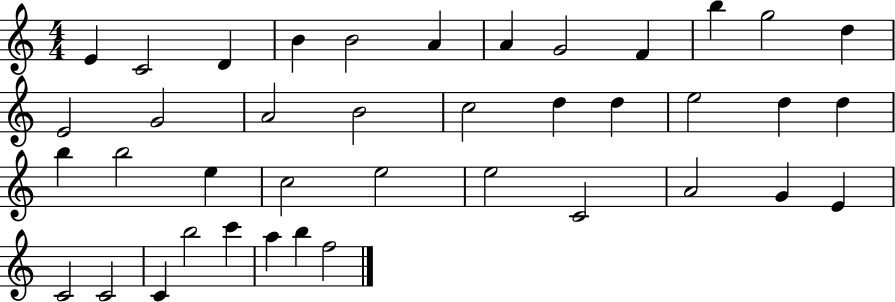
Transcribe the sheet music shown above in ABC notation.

X:1
T:
M:4/4
L:1/8
K:C
E2 C4 D2 | B2 B4 A2 | A2 G4 F2 | b2 g4 d2 |
E4 G4 | A4 B4 | c4 d2 d2 | e4 d2 d2 |
b2 b4 e2 | c4 e4 | e4 C4 | A4 G2 E2 |
C4 C4 | C2 b4 c'2 | a2 b2 f4 |]